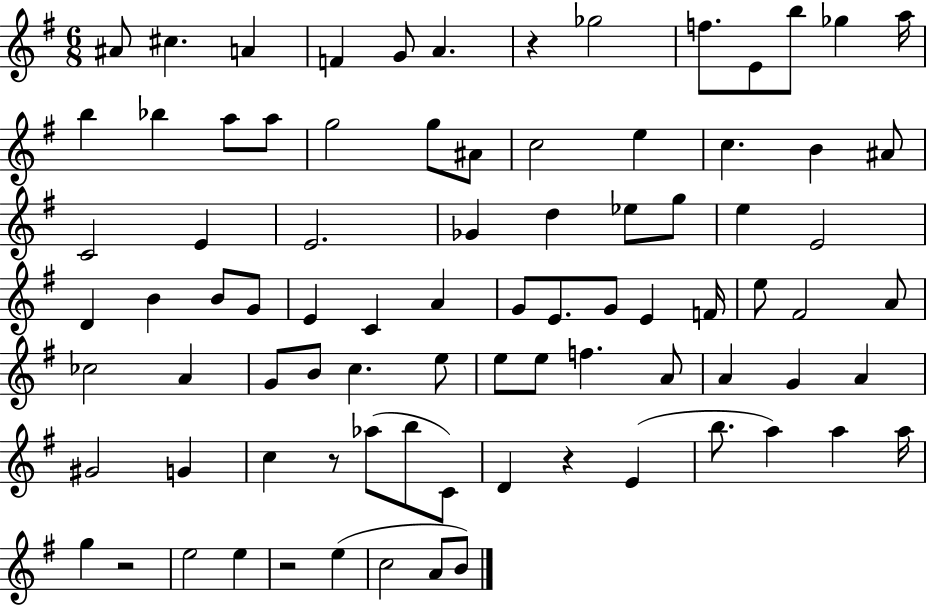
X:1
T:
M:6/8
L:1/8
K:G
^A ^c3 =A2 | =F2 G A3 | z2 _g4 | =f3/2 E b _g2 a/2 |
b2 _b2 a a | g4 g ^A | c4 e2 | c3 B2 ^A |
C4 E2 | E6 | _G2 d2 _e =g | e2 E4 |
D2 B2 B G | E2 C2 A2 | G E3/2 G E2 =F/2 | e F4 A |
_c4 A2 | G B c3 e | e e =f3 A | A2 G2 A2 |
^G4 =G2 | c2 z (_a b C) | D2 z2 (E2 | b3/2 a2) a2 a/2 |
g2 z4 | e4 e2 | z4 (e2 | c4 A B) |]